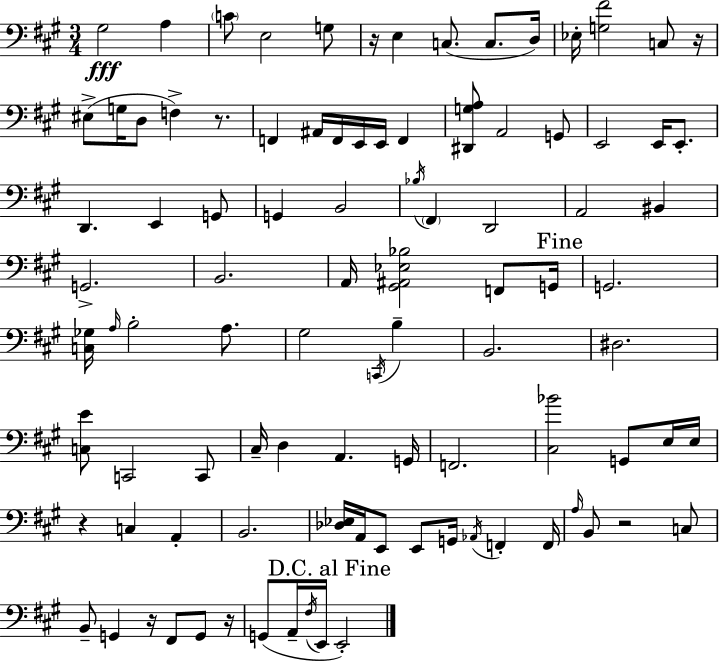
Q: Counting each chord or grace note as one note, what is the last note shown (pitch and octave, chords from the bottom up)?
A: E2